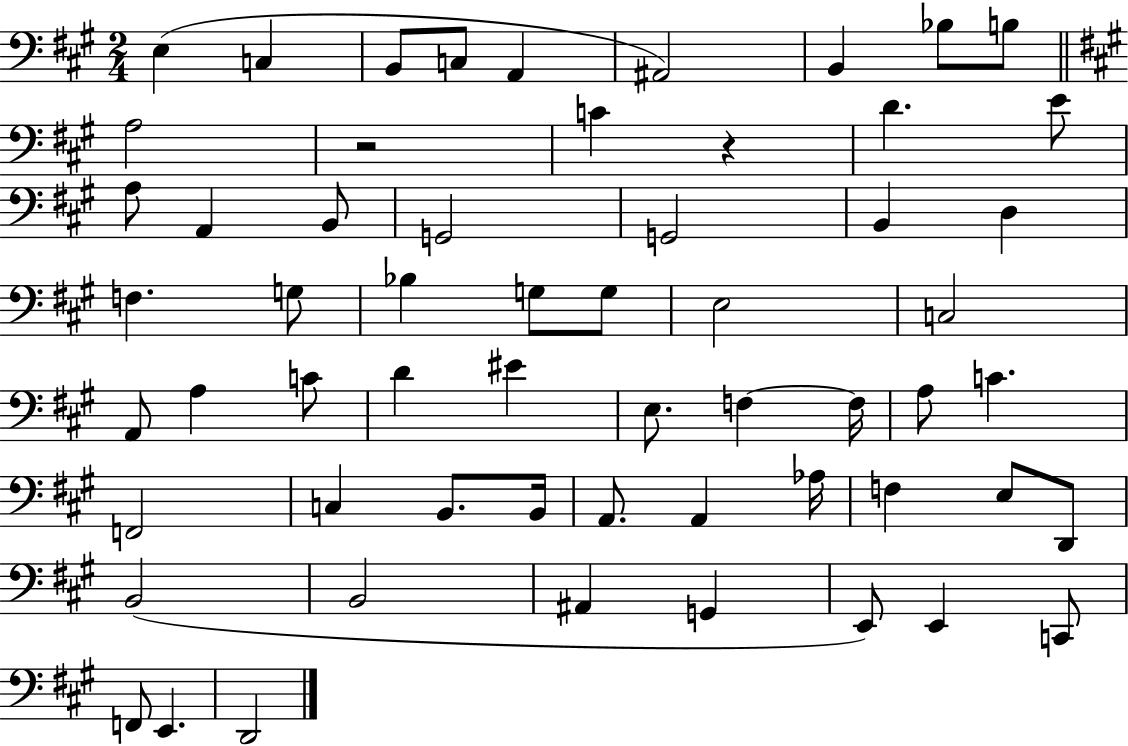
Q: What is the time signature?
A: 2/4